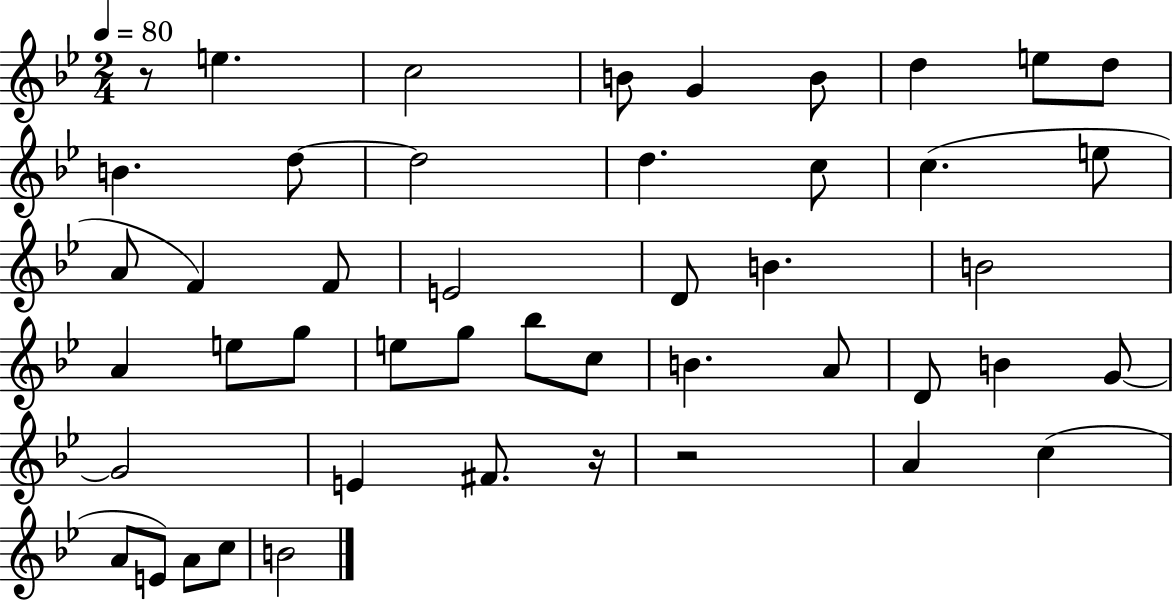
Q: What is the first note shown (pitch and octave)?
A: E5